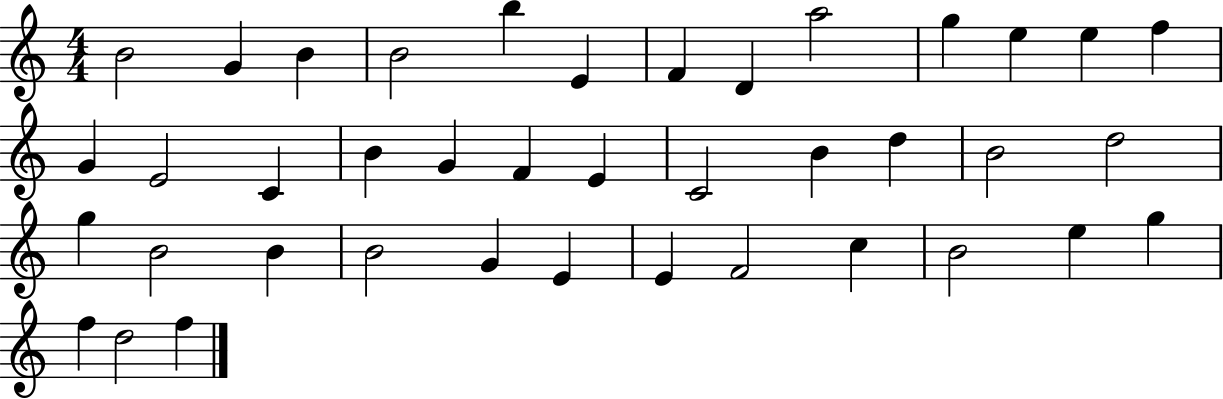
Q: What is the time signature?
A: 4/4